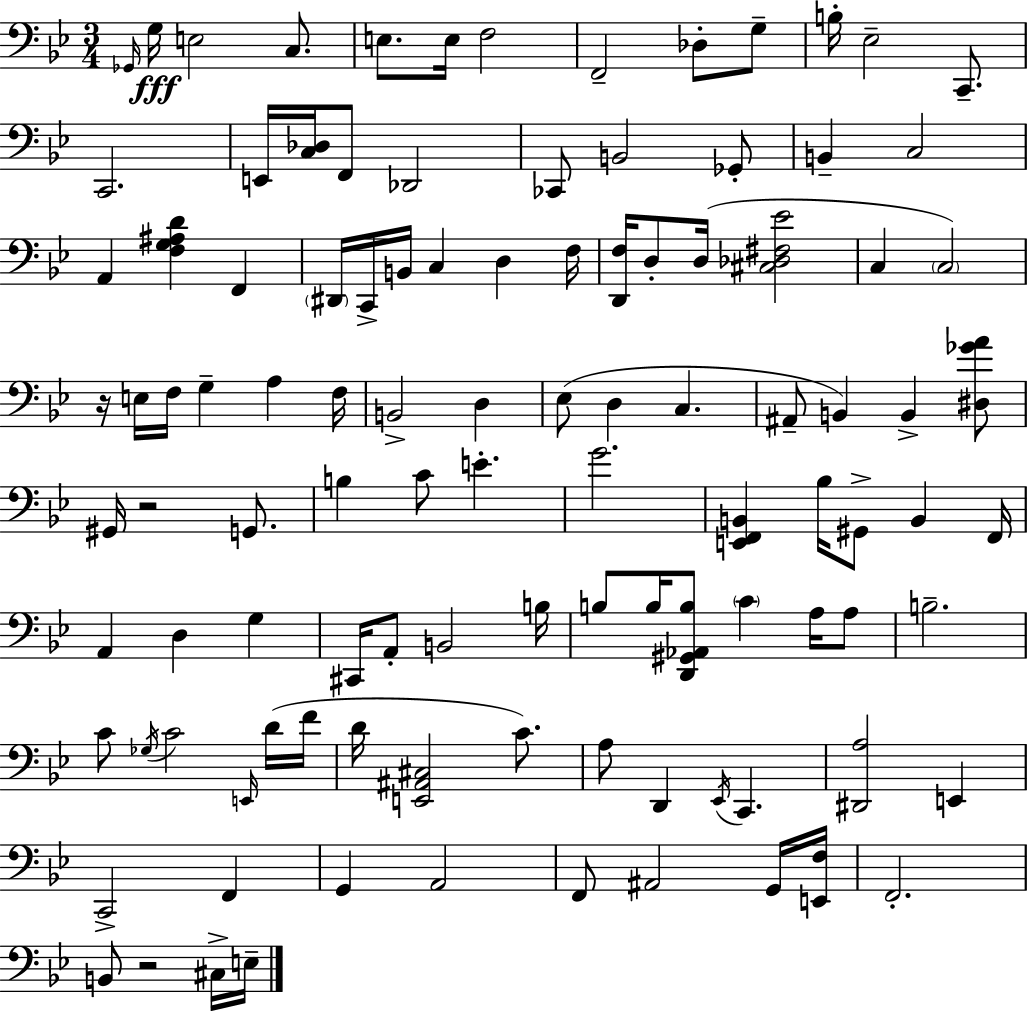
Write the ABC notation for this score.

X:1
T:
M:3/4
L:1/8
K:Bb clef=bass
{_G,,/2} !fff!=G,/2 =E,4 C,3/2 | =E,3/2 =E,/2 F,4 | !tenuto!F,,4 ._D, !tenuto!G, | .=B,/2 !tenuto!E,4 !tenuto!C,,3/2 |
C,,6 | =E,,/2 [C,_D,]/2 F,, _D,,4 | _C,, =B,,4 ._G,, | !tenuto!=B,,2 C,4 |
A,,2 [F,G,^A,D]2 F,,2 | ^D,,/2 !accent!C,,/2 =B,,/2 C,2 =D,2 F,/2 | [D,,F,]/2 .D, (D,/2 [^C,_D,^F,E]4 | C,2 C,4) |
z/2 =E,/2 F,/2 !tenuto!G,2 A,2 F,/2 | !accent!=B,,4 D,2 | (E, D,2 C,3 | !tenuto!^A,, =B,,2) !accent!=B,,2 [^D,_G=A] |
^G,,/2 z4 =G,,3/2 | =B,2 C .=E3 | G6 | [=E,,F,,=B,,]2 _B,/2 !accent!^G,, =B,,2 F,,/2 |
A,,2 D,2 G,2 | ^C,,/2 .A,, =B,,4 =B,/2 | =B, =B,/2 [D,,^G,,_A,,=B,] C2 =A,/2 =A, | !tenuto!=B,6 |
C {/_G,/2} C4 {=E,,/2} (D/2 F/2 | D/2 [=E,,^A,,^C,]4 =C3/2) | A, D,,2 {/E,,/2} C,,3 | [^D,,A,]4 =E,,2 |
!accent!C,,4 F,,2 | G,,2 A,,4 | F,, ^A,,4 G,,/2 [=E,,F,]/2 | .F,,6 |
=B,, z4 !accent!^C,/2 !tenuto!=E,/2 |]